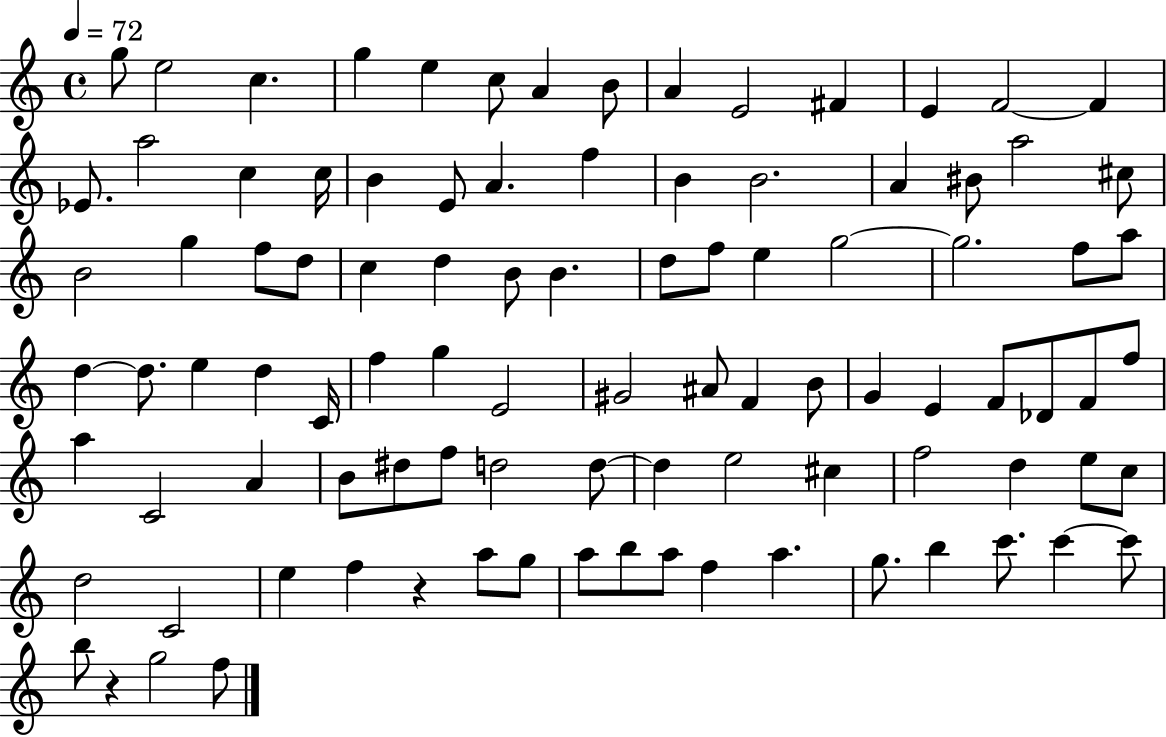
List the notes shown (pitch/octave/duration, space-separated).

G5/e E5/h C5/q. G5/q E5/q C5/e A4/q B4/e A4/q E4/h F#4/q E4/q F4/h F4/q Eb4/e. A5/h C5/q C5/s B4/q E4/e A4/q. F5/q B4/q B4/h. A4/q B#4/e A5/h C#5/e B4/h G5/q F5/e D5/e C5/q D5/q B4/e B4/q. D5/e F5/e E5/q G5/h G5/h. F5/e A5/e D5/q D5/e. E5/q D5/q C4/s F5/q G5/q E4/h G#4/h A#4/e F4/q B4/e G4/q E4/q F4/e Db4/e F4/e F5/e A5/q C4/h A4/q B4/e D#5/e F5/e D5/h D5/e D5/q E5/h C#5/q F5/h D5/q E5/e C5/e D5/h C4/h E5/q F5/q R/q A5/e G5/e A5/e B5/e A5/e F5/q A5/q. G5/e. B5/q C6/e. C6/q C6/e B5/e R/q G5/h F5/e